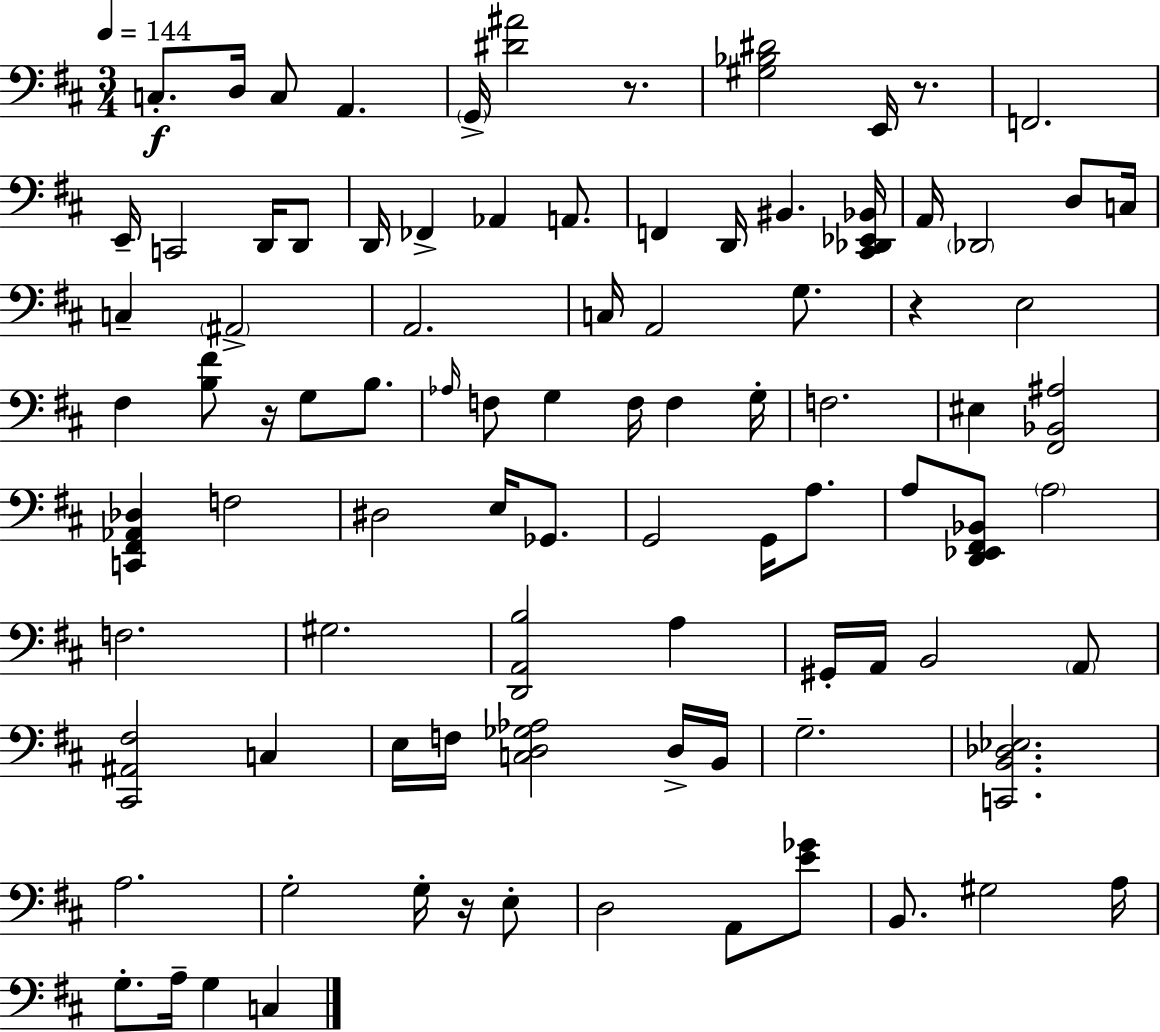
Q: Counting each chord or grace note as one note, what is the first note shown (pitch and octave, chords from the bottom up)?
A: C3